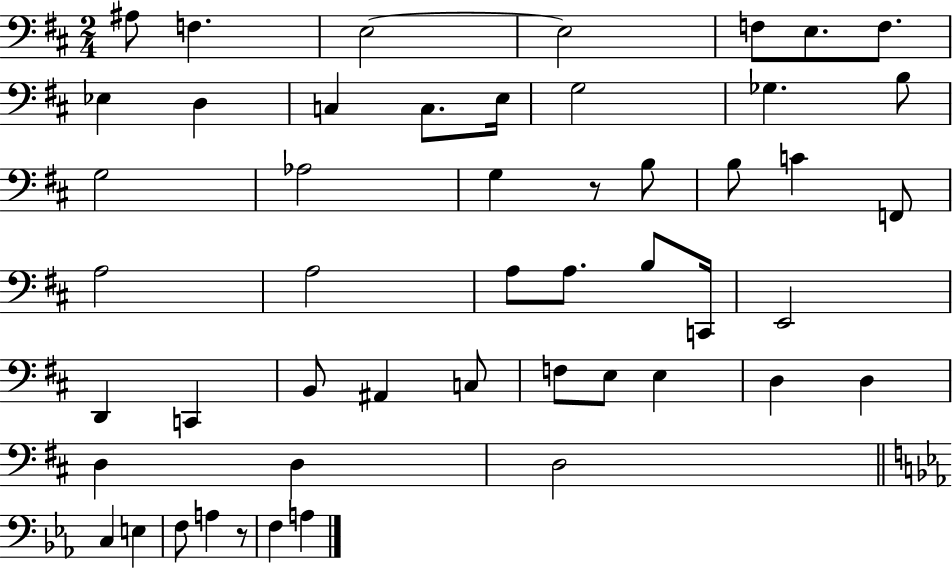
A#3/e F3/q. E3/h E3/h F3/e E3/e. F3/e. Eb3/q D3/q C3/q C3/e. E3/s G3/h Gb3/q. B3/e G3/h Ab3/h G3/q R/e B3/e B3/e C4/q F2/e A3/h A3/h A3/e A3/e. B3/e C2/s E2/h D2/q C2/q B2/e A#2/q C3/e F3/e E3/e E3/q D3/q D3/q D3/q D3/q D3/h C3/q E3/q F3/e A3/q R/e F3/q A3/q